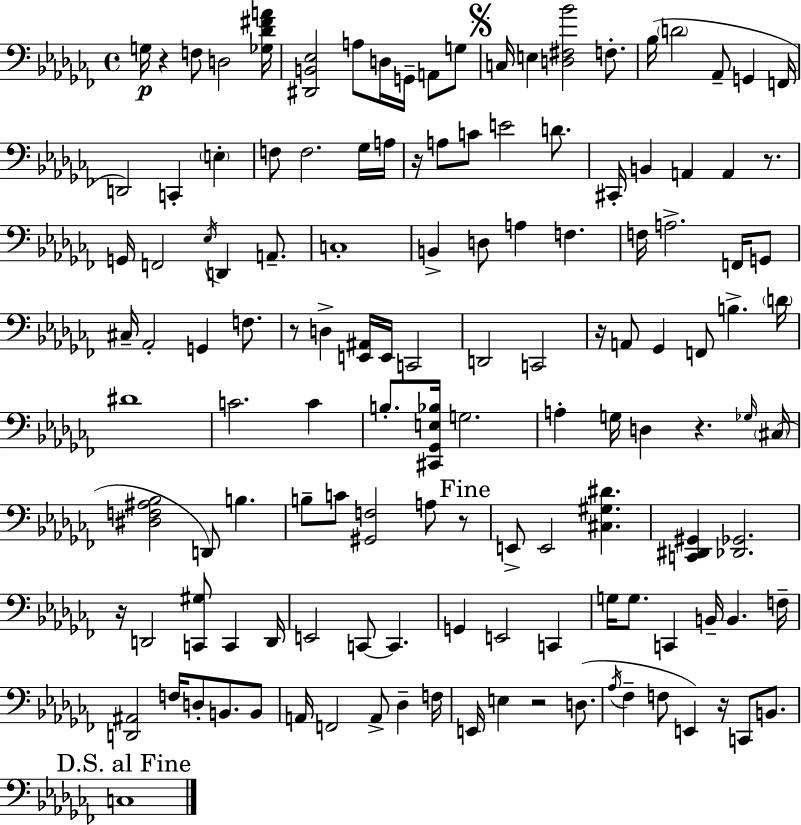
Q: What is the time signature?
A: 4/4